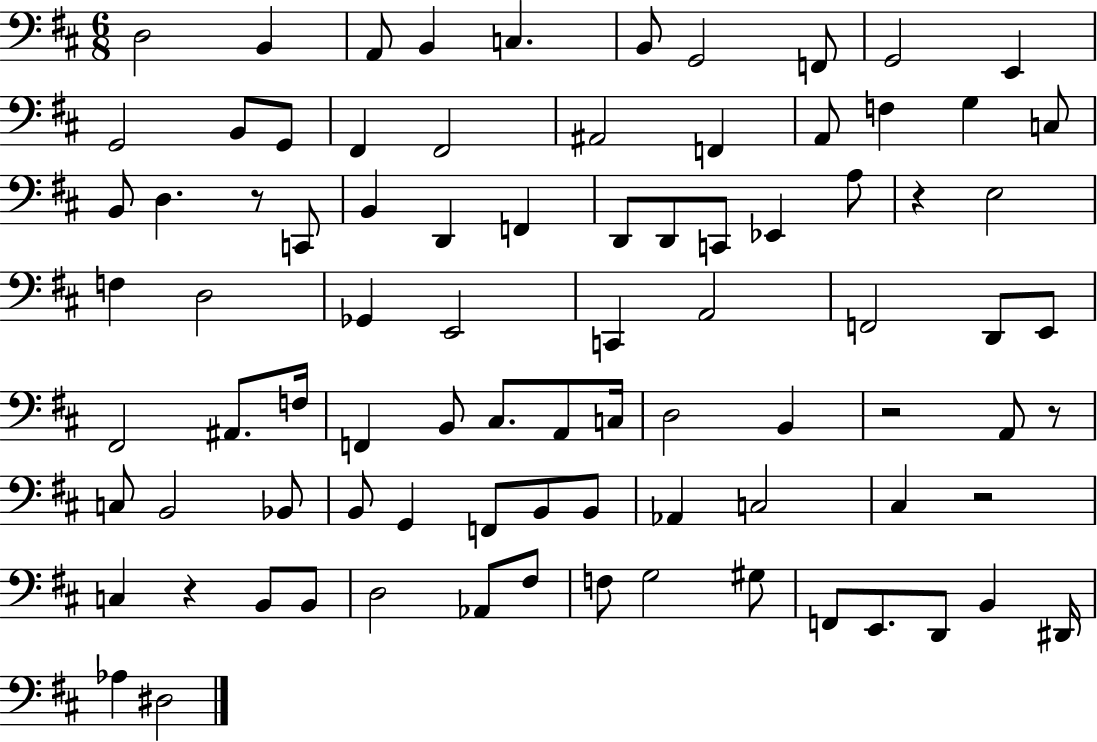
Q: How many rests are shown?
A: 6